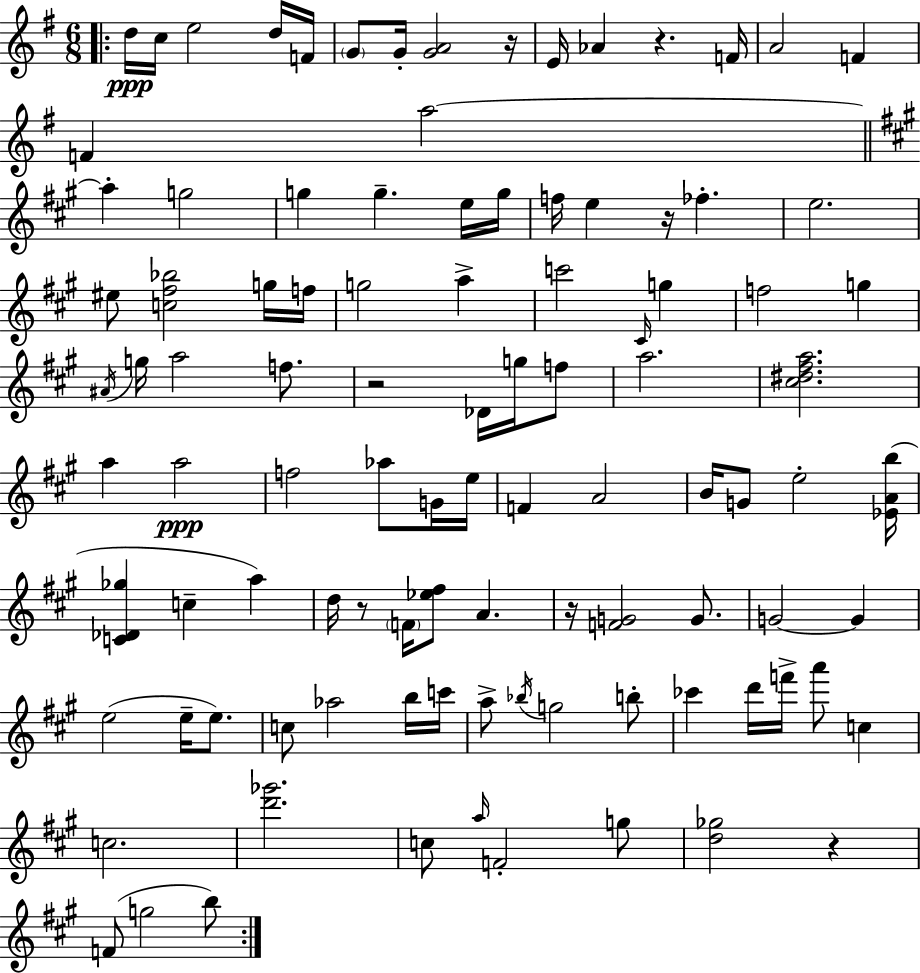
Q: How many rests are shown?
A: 7